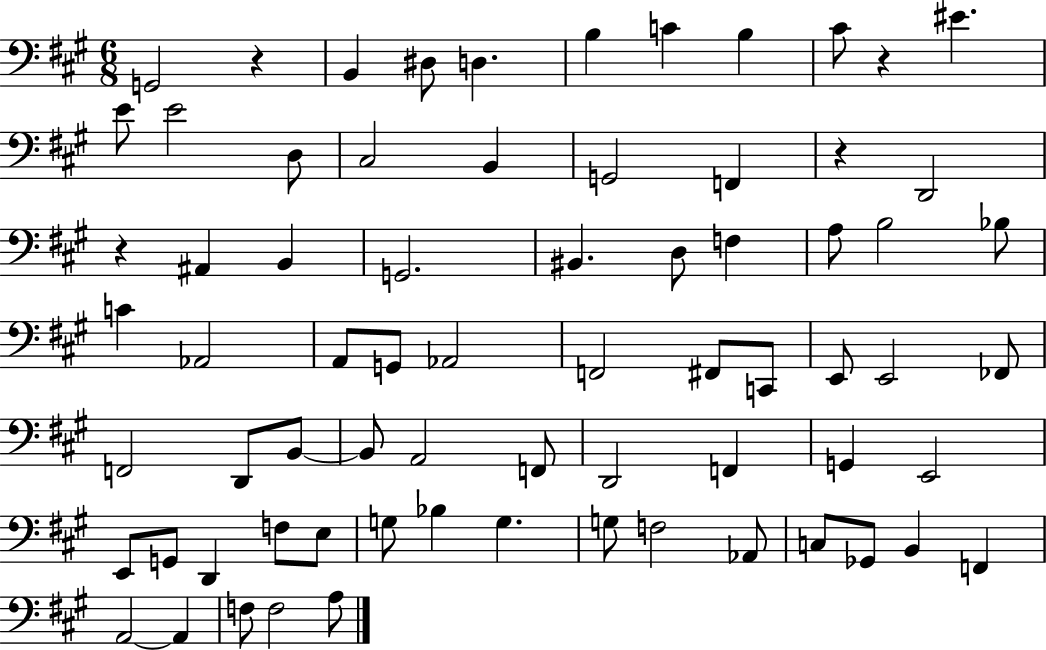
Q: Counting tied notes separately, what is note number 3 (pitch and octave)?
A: D#3